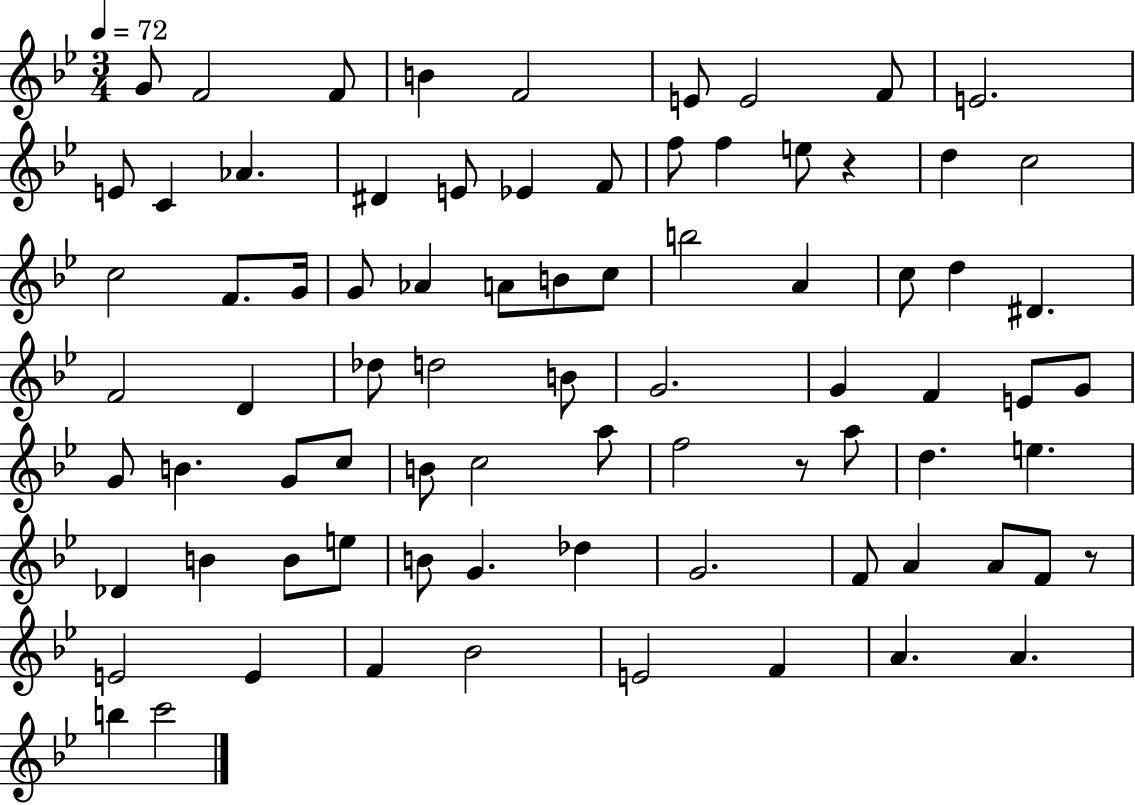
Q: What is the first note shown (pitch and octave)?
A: G4